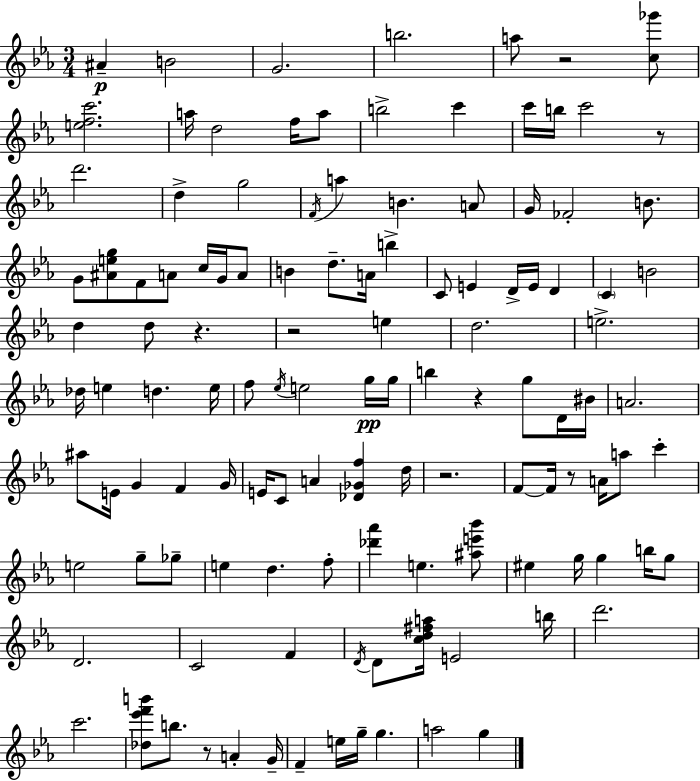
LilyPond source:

{
  \clef treble
  \numericTimeSignature
  \time 3/4
  \key ees \major
  ais'4--\p b'2 | g'2. | b''2. | a''8 r2 <c'' ges'''>8 | \break <e'' f'' c'''>2. | a''16 d''2 f''16 a''8 | b''2-> c'''4 | c'''16 b''16 c'''2 r8 | \break d'''2. | d''4-> g''2 | \acciaccatura { f'16 } a''4 b'4. a'8 | g'16 fes'2-. b'8. | \break g'8 <ais' e'' g''>8 f'8 a'8 c''16 g'16 a'8 | b'4 d''8.-- a'16 b''4-> | c'8 e'4 d'16-> e'16 d'4 | \parenthesize c'4 b'2 | \break d''4 d''8 r4. | r2 e''4 | d''2. | e''2.-> | \break des''16 e''4 d''4. e''16 | f''8 \acciaccatura { ees''16 } e''2 g''16\pp g''16 | b''4 r4 g''8 d'16 bis'16 | a'2. | \break ais''8 e'16 g'4 f'4 g'16 | e'16 c'8 a'4 <des' ges' f''>4 d''16 | r2. | f'8~ f'16 r8 a'16 a''8 c'''4-. | \break e''2 g''8-- ges''8-- | e''4 d''4. f''8-. | <des''' aes'''>4 e''4. <ais'' e''' bes'''>8 | eis''4 g''16 g''4 b''16 g''8 | \break d'2. | c'2 f'4 | \acciaccatura { d'16 } d'8 <c'' d'' fis'' a''>16 e'2 b''16 | d'''2. | \break c'''2. | <des'' ees''' f''' b'''>8 b''8. r8 a'4-. g'16-- | f'4-- e''16 g''16-- g''4. | a''2 g''4 | \break \bar "|."
}